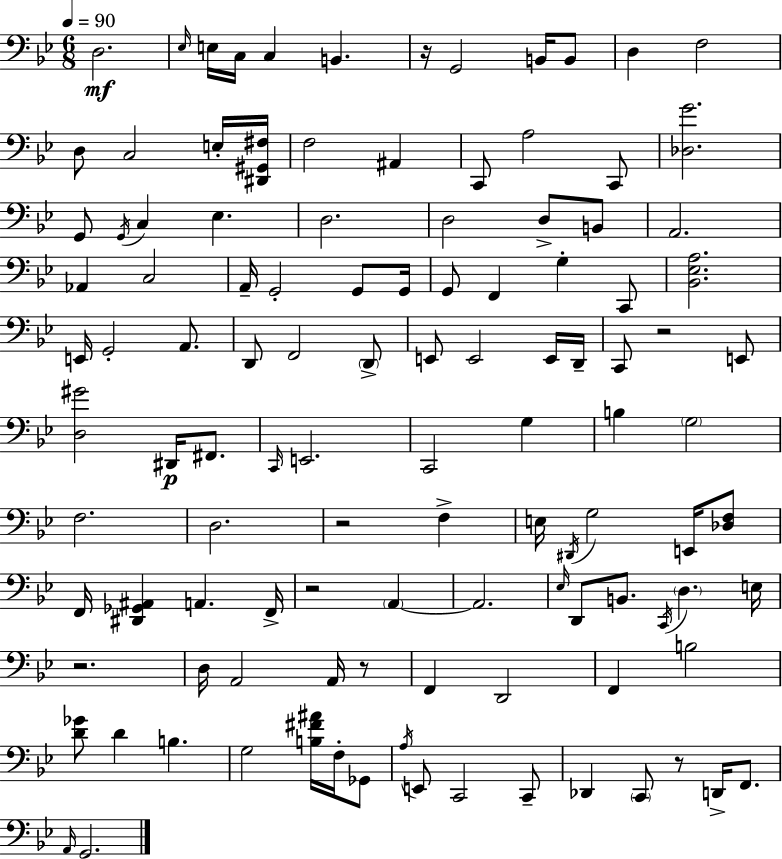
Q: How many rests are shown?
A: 7